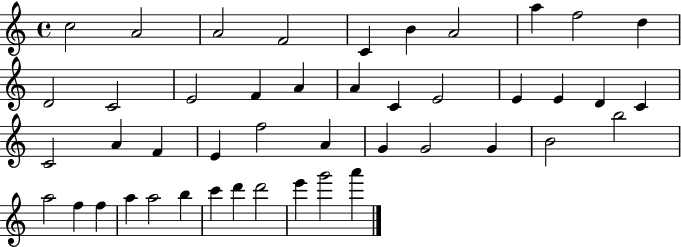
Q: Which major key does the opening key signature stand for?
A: C major